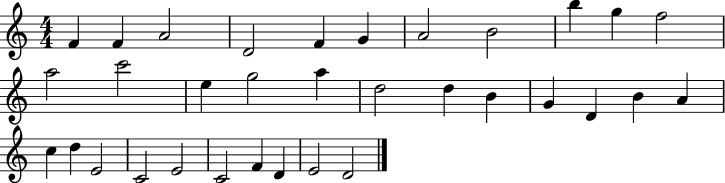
F4/q F4/q A4/h D4/h F4/q G4/q A4/h B4/h B5/q G5/q F5/h A5/h C6/h E5/q G5/h A5/q D5/h D5/q B4/q G4/q D4/q B4/q A4/q C5/q D5/q E4/h C4/h E4/h C4/h F4/q D4/q E4/h D4/h